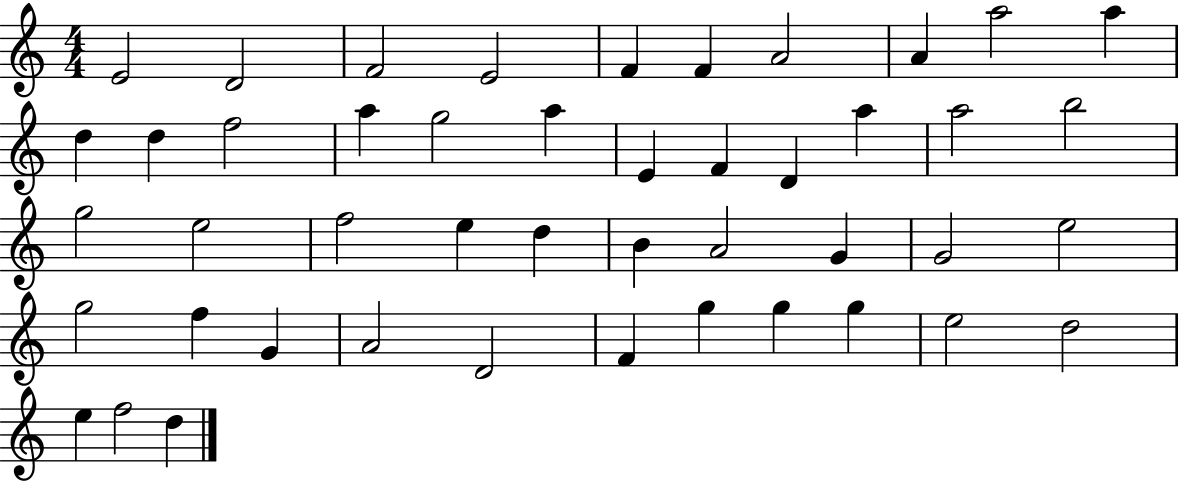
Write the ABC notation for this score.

X:1
T:
M:4/4
L:1/8
K:C
E4 D4 | F4 E4 | F2 F2 A4 | A2 a4 a2 |
d2 d2 f4 | a2 g4 a2 | E2 F2 D2 a2 | a4 b4 |
g4 e4 | f4 e2 d2 | B2 A4 G2 | G4 e4 |
g4 f2 G2 | A4 D4 | F2 g2 g2 g2 | e4 d4 |
e2 f4 d2 |]